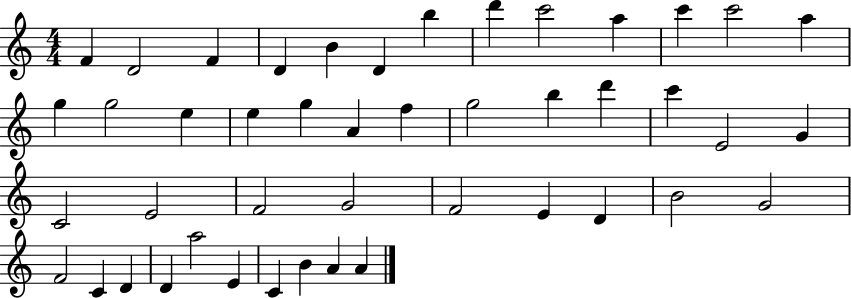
X:1
T:
M:4/4
L:1/8
K:C
F2 D4 F2 | D2 B2 D2 b2 | d'2 c'4 a2 | c'2 c'4 a2 |
g2 g4 e2 | e2 g2 A2 f2 | g4 b2 d'2 | c'2 E4 G2 |
C4 E4 | F4 G4 | F4 E2 D2 | B4 G4 |
F4 C2 D2 | D2 a4 E2 | C2 B2 A2 A2 |]